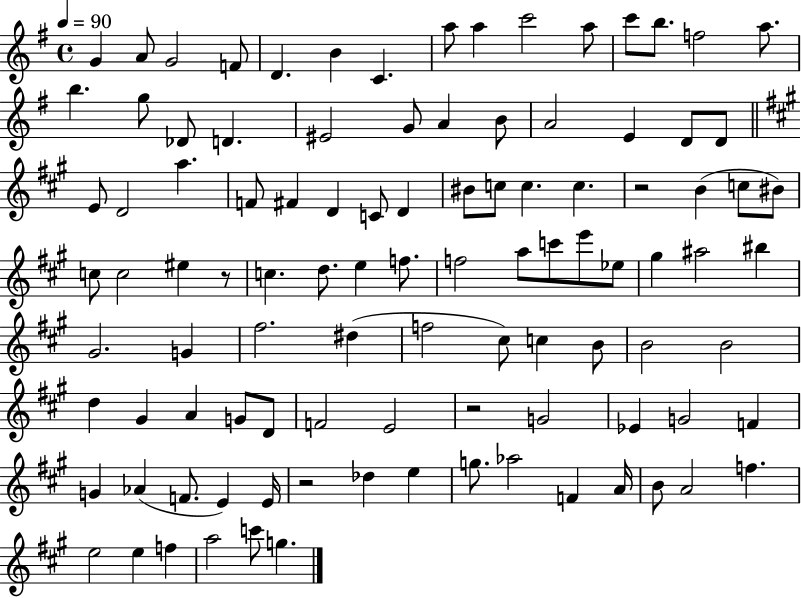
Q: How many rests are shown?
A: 4